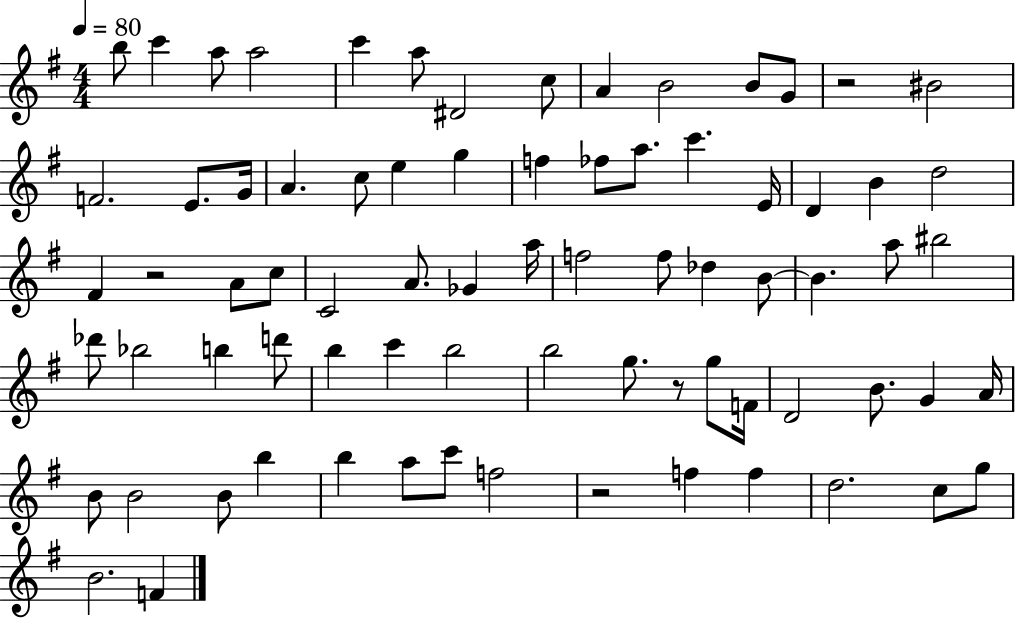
{
  \clef treble
  \numericTimeSignature
  \time 4/4
  \key g \major
  \tempo 4 = 80
  b''8 c'''4 a''8 a''2 | c'''4 a''8 dis'2 c''8 | a'4 b'2 b'8 g'8 | r2 bis'2 | \break f'2. e'8. g'16 | a'4. c''8 e''4 g''4 | f''4 fes''8 a''8. c'''4. e'16 | d'4 b'4 d''2 | \break fis'4 r2 a'8 c''8 | c'2 a'8. ges'4 a''16 | f''2 f''8 des''4 b'8~ | b'4. a''8 bis''2 | \break des'''8 bes''2 b''4 d'''8 | b''4 c'''4 b''2 | b''2 g''8. r8 g''8 f'16 | d'2 b'8. g'4 a'16 | \break b'8 b'2 b'8 b''4 | b''4 a''8 c'''8 f''2 | r2 f''4 f''4 | d''2. c''8 g''8 | \break b'2. f'4 | \bar "|."
}